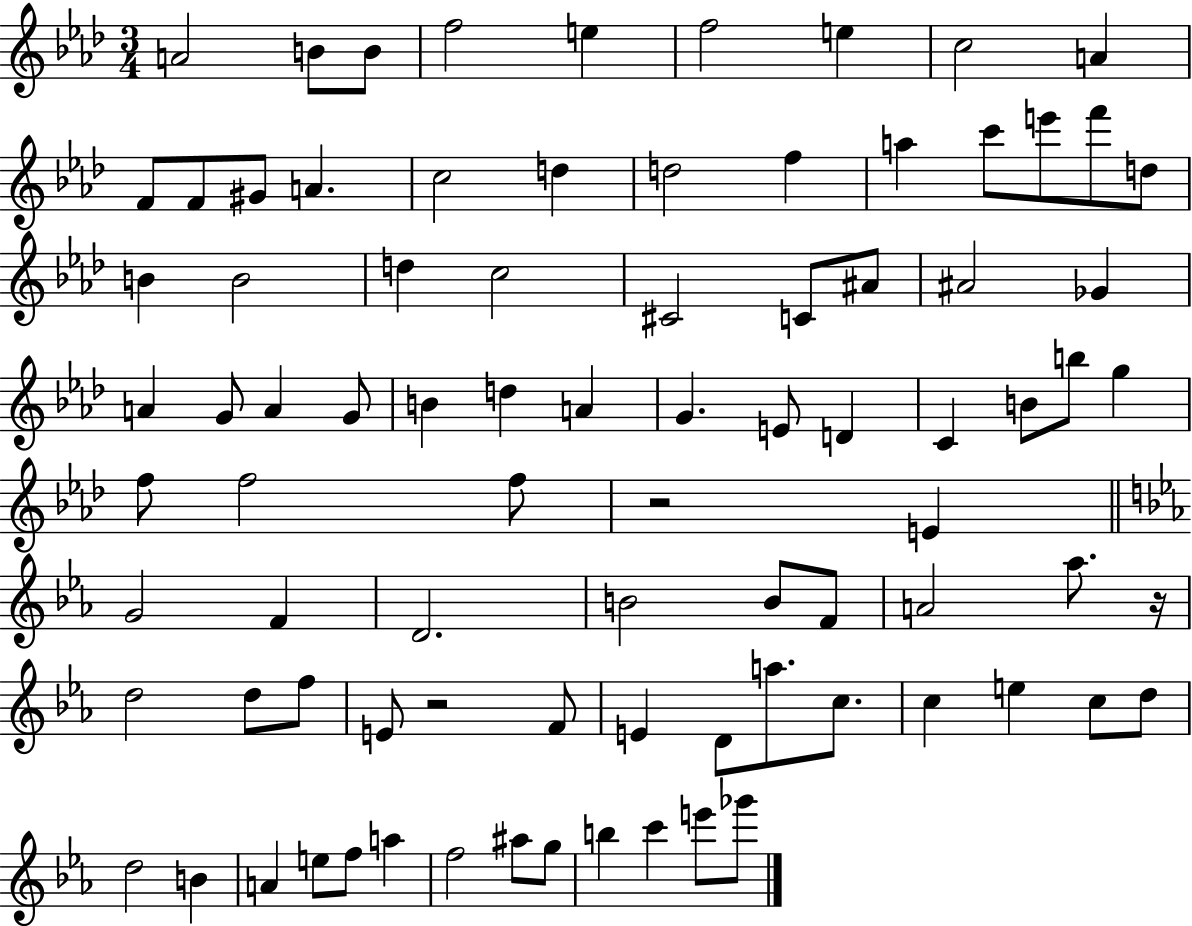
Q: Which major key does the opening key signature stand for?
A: Ab major